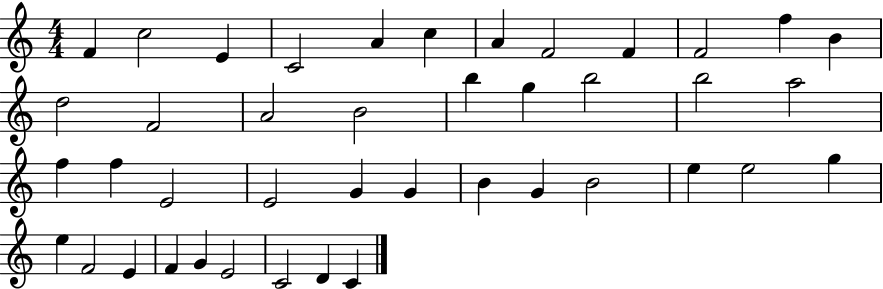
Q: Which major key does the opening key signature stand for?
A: C major